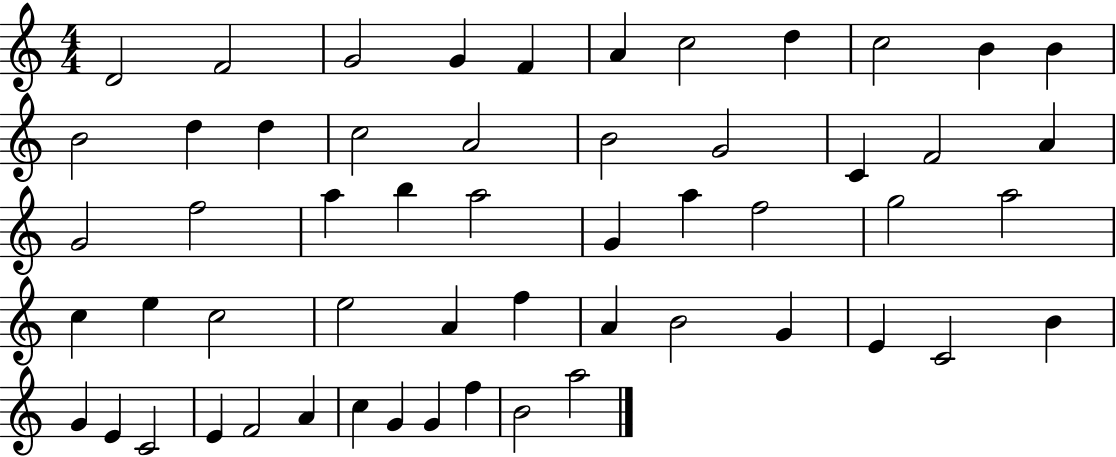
{
  \clef treble
  \numericTimeSignature
  \time 4/4
  \key c \major
  d'2 f'2 | g'2 g'4 f'4 | a'4 c''2 d''4 | c''2 b'4 b'4 | \break b'2 d''4 d''4 | c''2 a'2 | b'2 g'2 | c'4 f'2 a'4 | \break g'2 f''2 | a''4 b''4 a''2 | g'4 a''4 f''2 | g''2 a''2 | \break c''4 e''4 c''2 | e''2 a'4 f''4 | a'4 b'2 g'4 | e'4 c'2 b'4 | \break g'4 e'4 c'2 | e'4 f'2 a'4 | c''4 g'4 g'4 f''4 | b'2 a''2 | \break \bar "|."
}